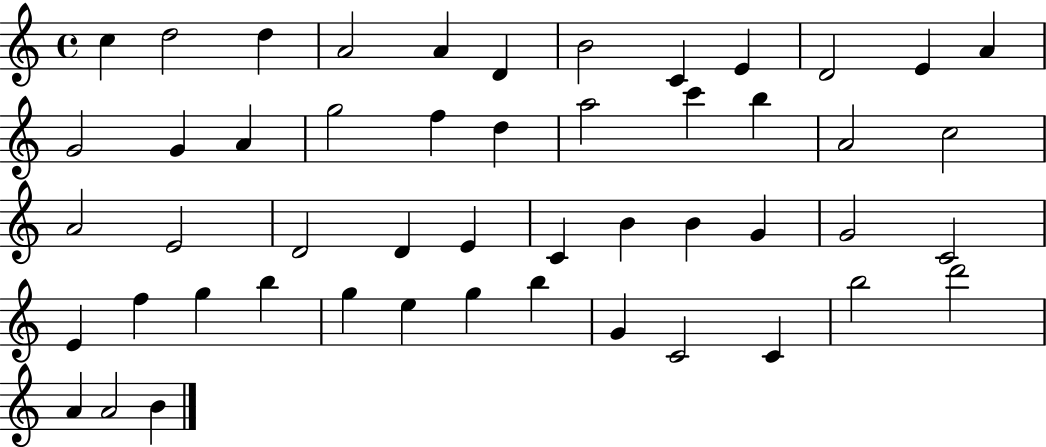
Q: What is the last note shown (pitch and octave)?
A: B4